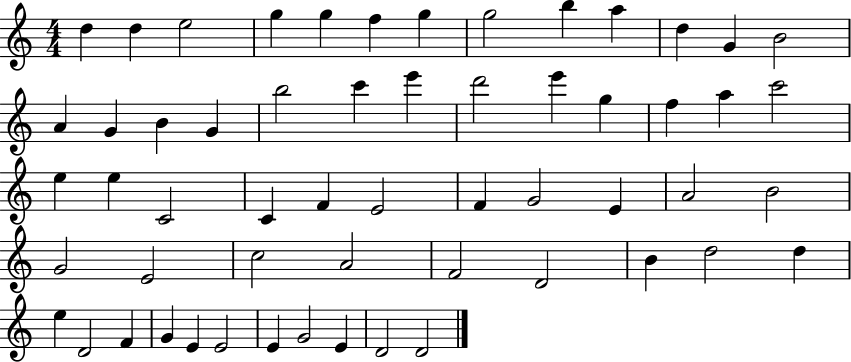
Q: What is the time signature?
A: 4/4